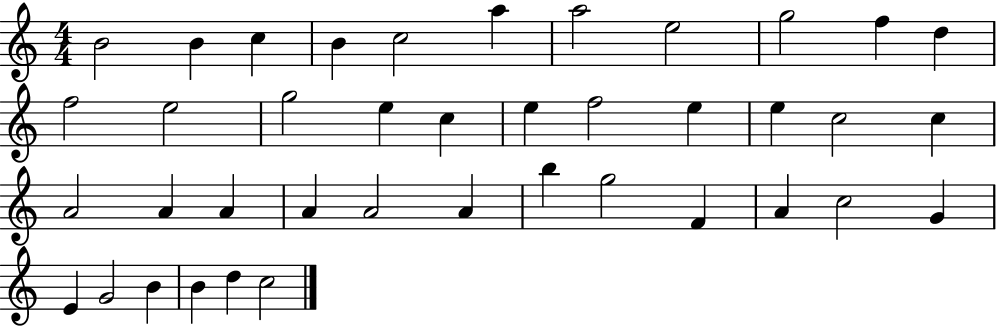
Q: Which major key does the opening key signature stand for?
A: C major